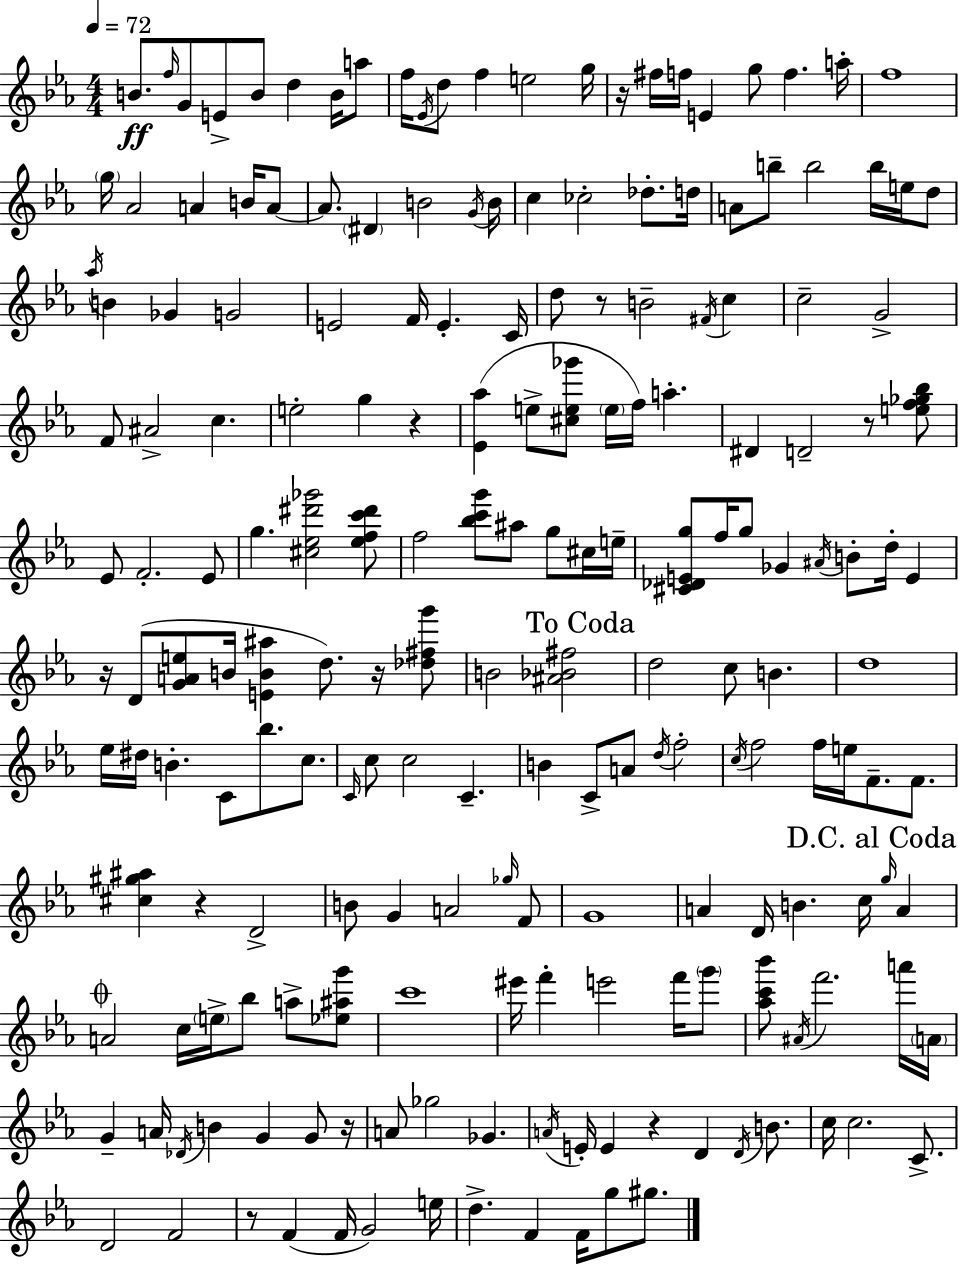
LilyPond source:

{
  \clef treble
  \numericTimeSignature
  \time 4/4
  \key c \minor
  \tempo 4 = 72
  b'8.\ff \grace { f''16 } g'8 e'8-> b'8 d''4 b'16 a''8 | f''16 \acciaccatura { ees'16 } d''8 f''4 e''2 g''16 | r16 fis''16 f''16 e'4 g''8 f''4. a''16-. | f''1 | \break \parenthesize g''16 aes'2 a'4 b'16 a'8~ | a'8. \parenthesize dis'4 b'2 \acciaccatura { g'16 } b'16 | c''4 ces''2-. des''8.-. d''16 | a'8 b''8-- b''2 b''16 e''16 d''8 | \break \acciaccatura { aes''16 } b'4 ges'4 g'2 | e'2 f'16 e'4.-. c'16 | d''8 r8 b'2-- \acciaccatura { fis'16 } c''4 | c''2-- g'2-> | \break f'8 ais'2-> c''4. | e''2-. g''4 r4 | <ees' aes''>4( e''8-> <cis'' e'' ges'''>8 \parenthesize e''16 f''16) a''4.-. | dis'4 d'2-- r8 <e'' f'' ges'' bes''>8 | \break ees'8 f'2.-. ees'8 | g''4. <cis'' ees'' dis''' ges'''>2 <ees'' f'' c''' dis'''>8 | f''2 <bes'' c''' g'''>8 ais''8 g''8 cis''16 e''16-- | <cis' des' e' g''>8 f''16 g''8 ges'4 \acciaccatura { ais'16 } b'8-. d''16-. e'4 | \break r16 d'8( <g' a' e''>8 b'16 <e' b' ais''>4 d''8.) r16 <des'' fis'' g'''>8 | b'2 <ais' bes' fis''>2 | \once \override Score.RehearsalMark.break-visibility = #begin-of-line-invisible \once \override Score.RehearsalMark.self-alignment-X = #RIGHT \mark "To Coda" d''2 c''8 b'4. | d''1 | \break ees''16 dis''16 b'4.-. c'8 bes''8. c''8. | \grace { c'16 } c''8 c''2 c'4.-- | b'4 c'8-> a'8 \acciaccatura { d''16 } f''2-. | \acciaccatura { c''16 } f''2 f''16 e''16 f'8.-- f'8. | \break <cis'' gis'' ais''>4 r4 d'2-> | b'8 g'4 a'2 \grace { ges''16 } f'8 | g'1 | a'4 d'16 b'4. c''16 \grace { g''16 } a'4 | \break \once \override Score.RehearsalMark.break-visibility = #begin-of-line-invisible \once \override Score.RehearsalMark.self-alignment-X = #RIGHT \mark "D.C. al Coda" <>^\markup { \musicglyph "scripts.coda" } a'2 c''16 \parenthesize e''16-> bes''8 a''8-> <ees'' ais'' g'''>8 | c'''1 | eis'''16 f'''4-. e'''2 f'''16 \parenthesize g'''8 | <aes'' c''' bes'''>8 \acciaccatura { ais'16 } f'''2. a'''16 \parenthesize a'16 | \break g'4-- a'16 \acciaccatura { des'16 } b'4 g'4 g'8 r16 | a'8 ges''2 ges'4. | \acciaccatura { a'16 } e'16-. e'4 r4 d'4 \acciaccatura { d'16 } b'8. | c''16 c''2. c'8.-> | \break d'2 f'2 | r8 f'4( f'16 g'2) e''16 | d''4.-> f'4 f'16 g''8 gis''8. | \bar "|."
}